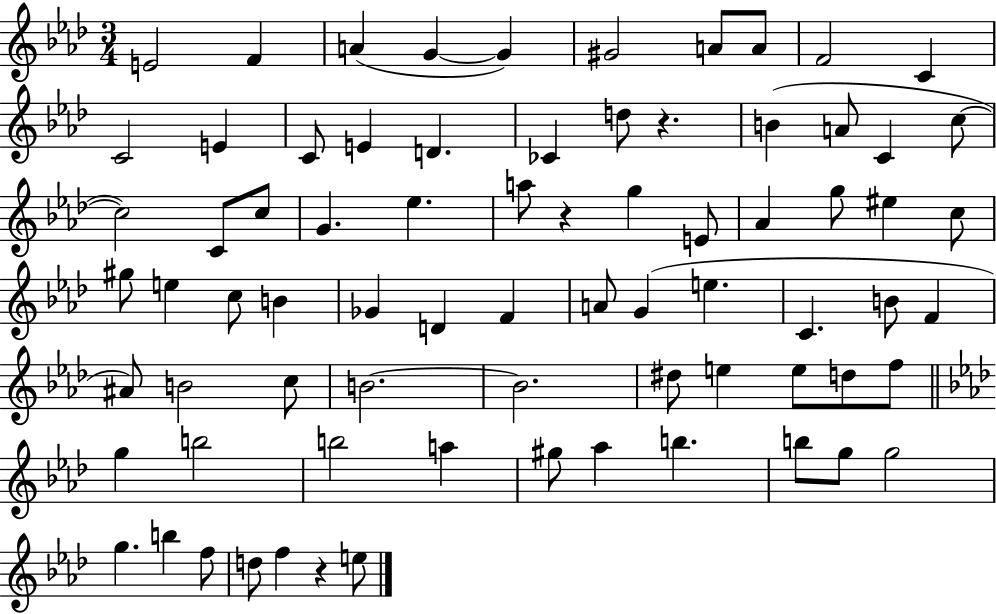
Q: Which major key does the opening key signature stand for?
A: Ab major